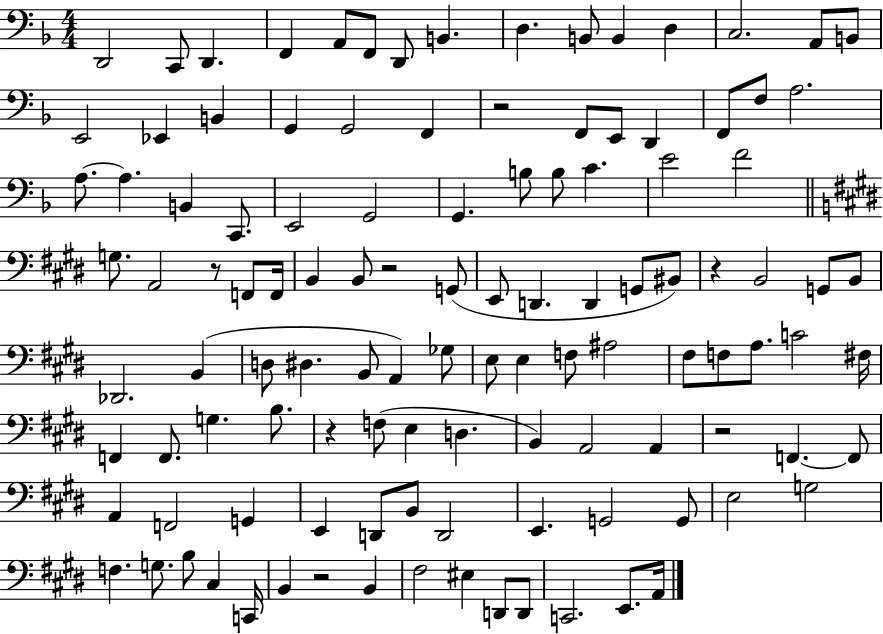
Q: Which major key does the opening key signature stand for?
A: F major